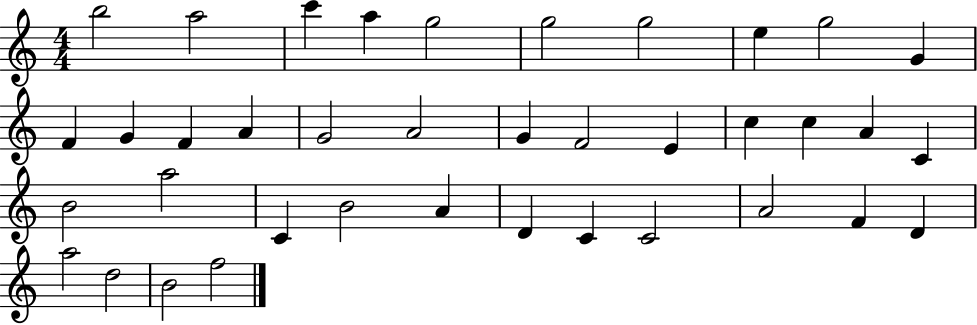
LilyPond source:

{
  \clef treble
  \numericTimeSignature
  \time 4/4
  \key c \major
  b''2 a''2 | c'''4 a''4 g''2 | g''2 g''2 | e''4 g''2 g'4 | \break f'4 g'4 f'4 a'4 | g'2 a'2 | g'4 f'2 e'4 | c''4 c''4 a'4 c'4 | \break b'2 a''2 | c'4 b'2 a'4 | d'4 c'4 c'2 | a'2 f'4 d'4 | \break a''2 d''2 | b'2 f''2 | \bar "|."
}